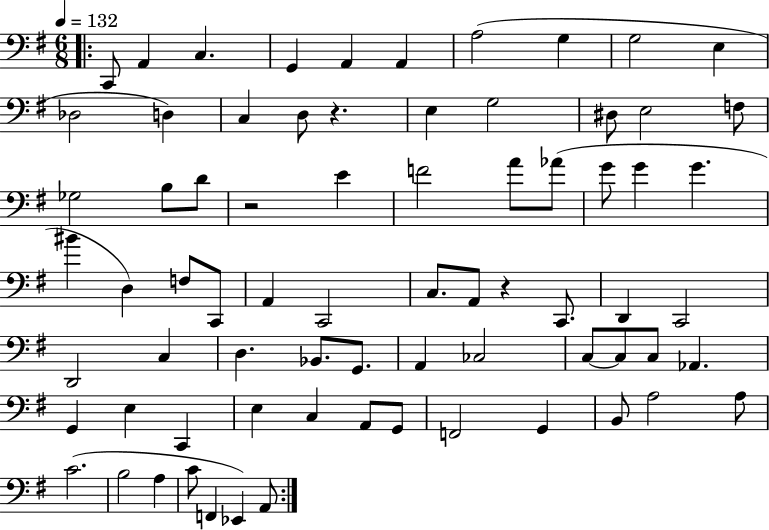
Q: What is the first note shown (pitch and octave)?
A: C2